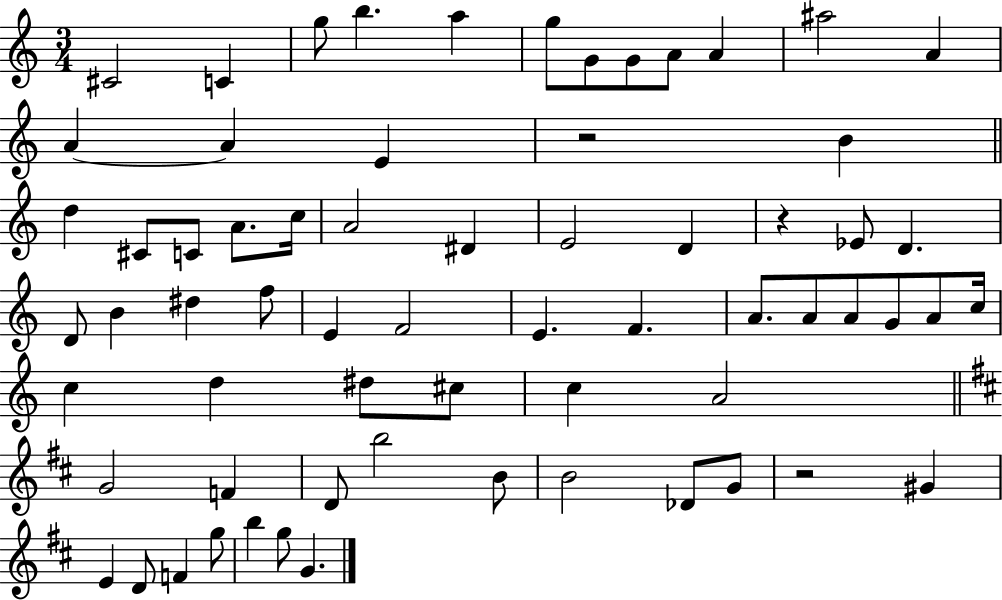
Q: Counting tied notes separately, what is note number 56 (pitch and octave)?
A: G#4